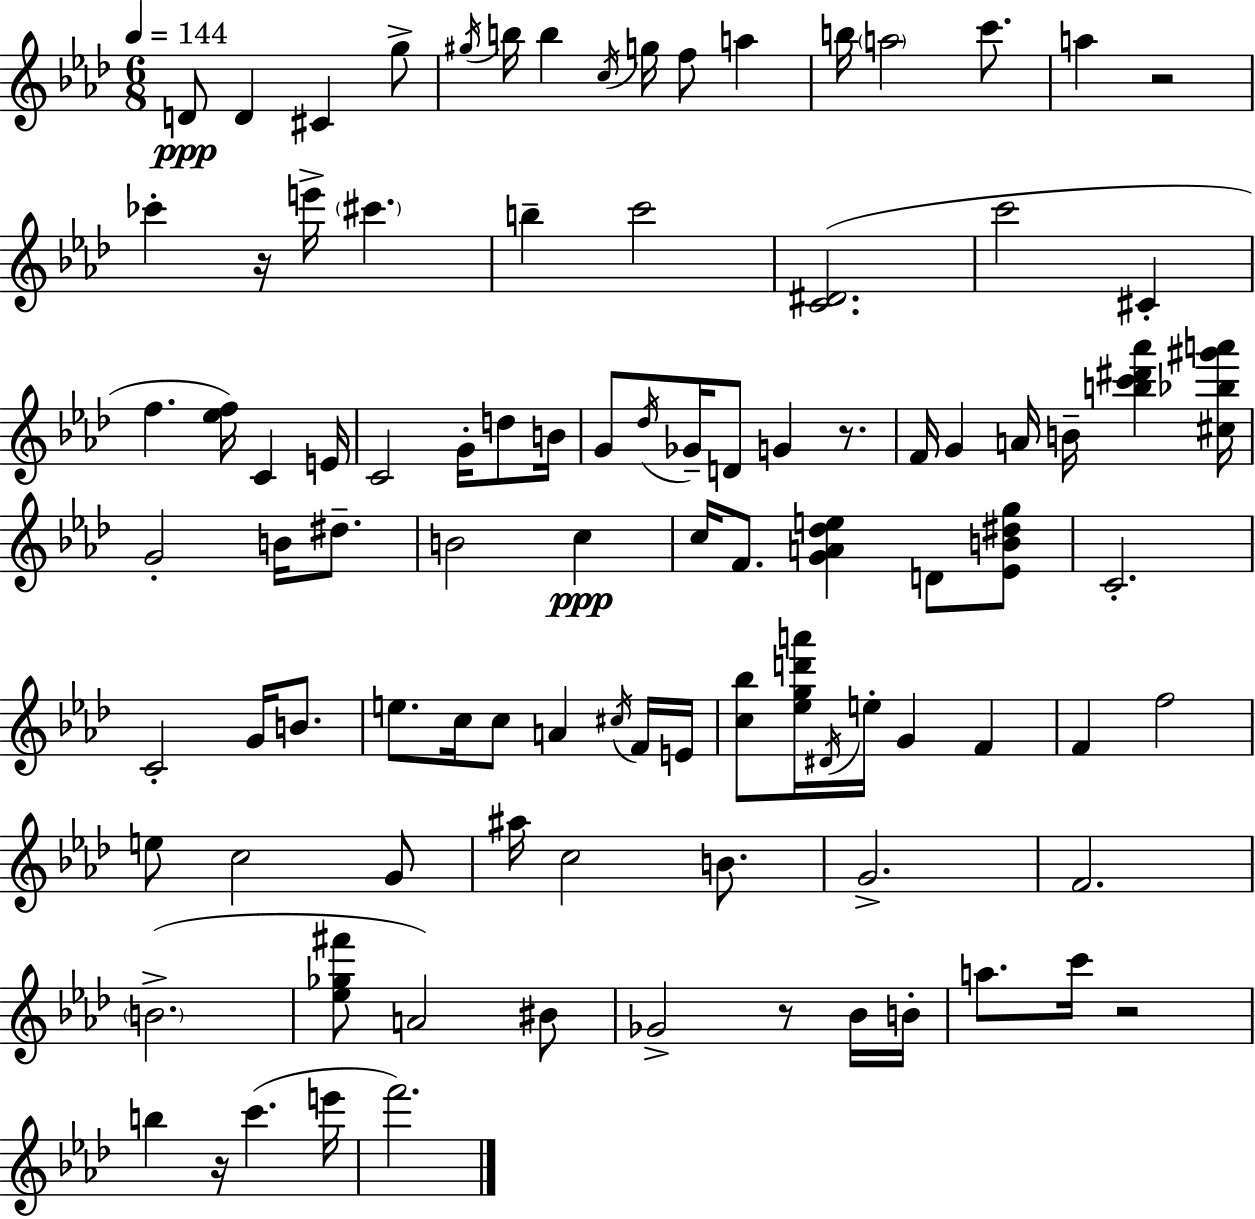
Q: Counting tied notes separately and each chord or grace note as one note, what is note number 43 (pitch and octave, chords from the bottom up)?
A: G4